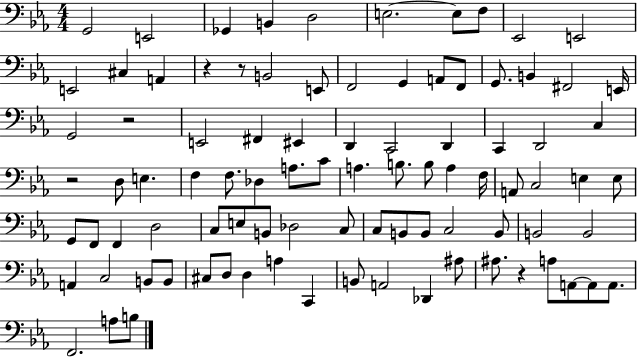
X:1
T:
M:4/4
L:1/8
K:Eb clef=bass
G,,4 =E,,4 | _G,,2 =B,,2 D,4 | =E,6- =E, F, | E,,4 =E,,4 |
=E,,4 ^C,2 =A,,2 | z2 z =B,,4 =E,, | F,,4 G,,2 =A,, F,, | G,,3/2 =B,,2 ^F,,4 =E,,/2 |
G,,4 z4 | =E,,4 ^F,,2 ^E,,2 | D,,2 C,,4 D,,2 | C,,2 D,,4 C,2 |
z4 D, =E,3 | F,2 F,3/2 _D,2 =A,3/2 C | =A,3 =B,3/2 =B, =A,2 F,/2 | =A,, C,4 =E,2 =E, |
G,, F,, F,,2 D,4 | C, =E, =B,, _D,4 C, | C, =B,, =B,, C,4 =B,, | =B,,4 =B,,4 |
=A,,2 C,4 =B,, =B,, | ^C, D, D,2 =A,2 =C,,2 | =B,, =A,,4 _D,,2 ^A, | ^A,3/2 z2 =A, =A,,- =A,, =A,,3/2 |
F,,6 =A, =B, |]